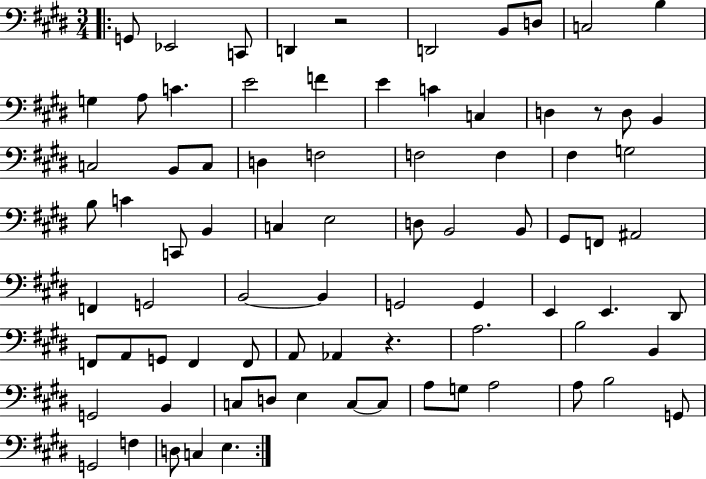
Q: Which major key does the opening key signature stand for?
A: E major